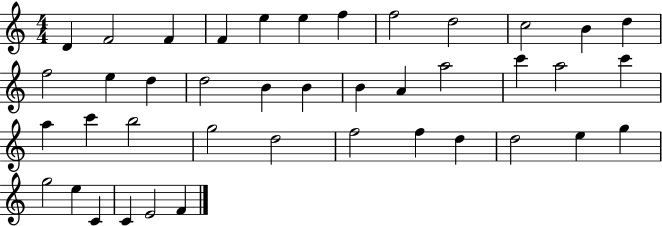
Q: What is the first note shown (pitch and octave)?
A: D4